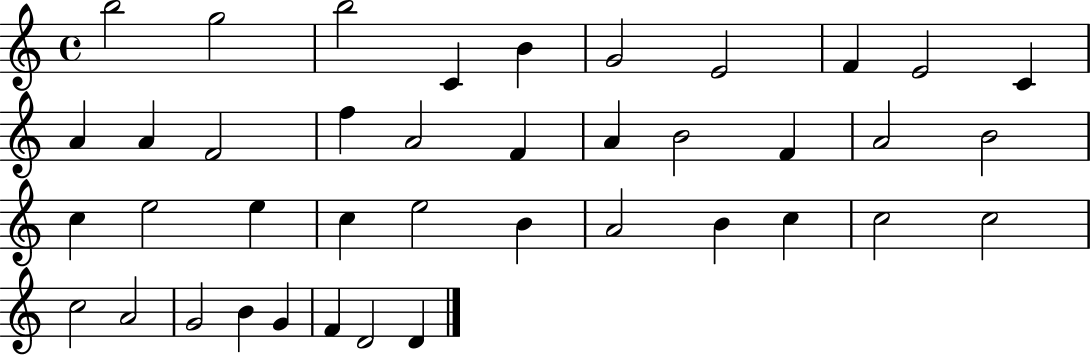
B5/h G5/h B5/h C4/q B4/q G4/h E4/h F4/q E4/h C4/q A4/q A4/q F4/h F5/q A4/h F4/q A4/q B4/h F4/q A4/h B4/h C5/q E5/h E5/q C5/q E5/h B4/q A4/h B4/q C5/q C5/h C5/h C5/h A4/h G4/h B4/q G4/q F4/q D4/h D4/q